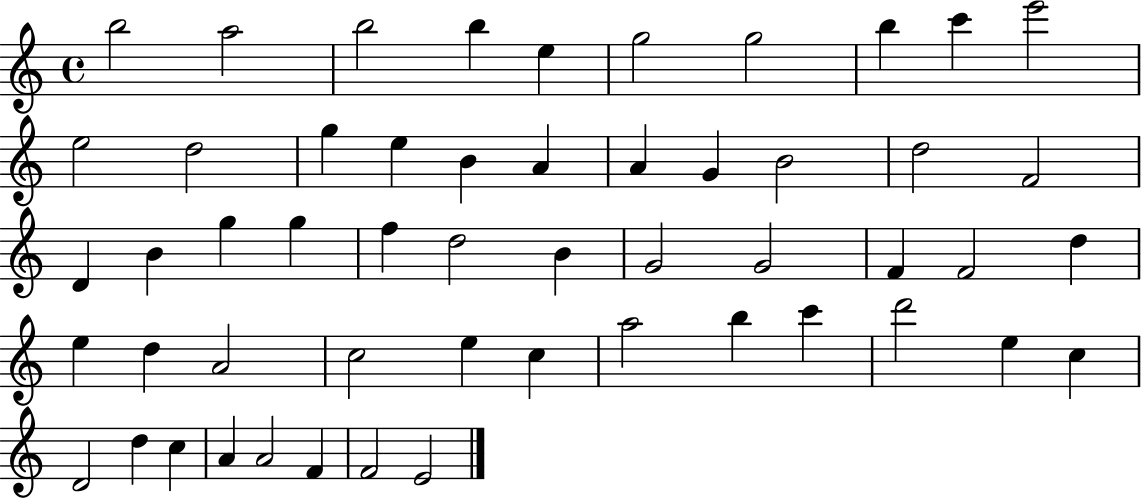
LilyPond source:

{
  \clef treble
  \time 4/4
  \defaultTimeSignature
  \key c \major
  b''2 a''2 | b''2 b''4 e''4 | g''2 g''2 | b''4 c'''4 e'''2 | \break e''2 d''2 | g''4 e''4 b'4 a'4 | a'4 g'4 b'2 | d''2 f'2 | \break d'4 b'4 g''4 g''4 | f''4 d''2 b'4 | g'2 g'2 | f'4 f'2 d''4 | \break e''4 d''4 a'2 | c''2 e''4 c''4 | a''2 b''4 c'''4 | d'''2 e''4 c''4 | \break d'2 d''4 c''4 | a'4 a'2 f'4 | f'2 e'2 | \bar "|."
}